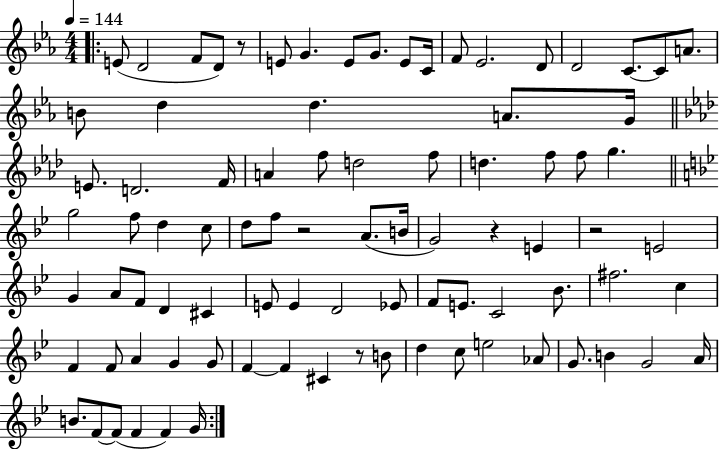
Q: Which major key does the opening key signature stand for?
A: Eb major